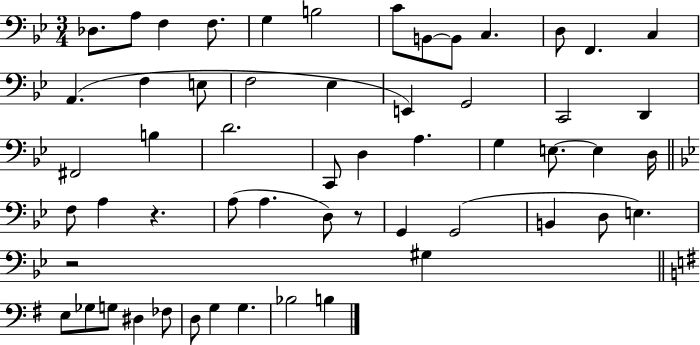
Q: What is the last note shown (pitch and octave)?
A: B3